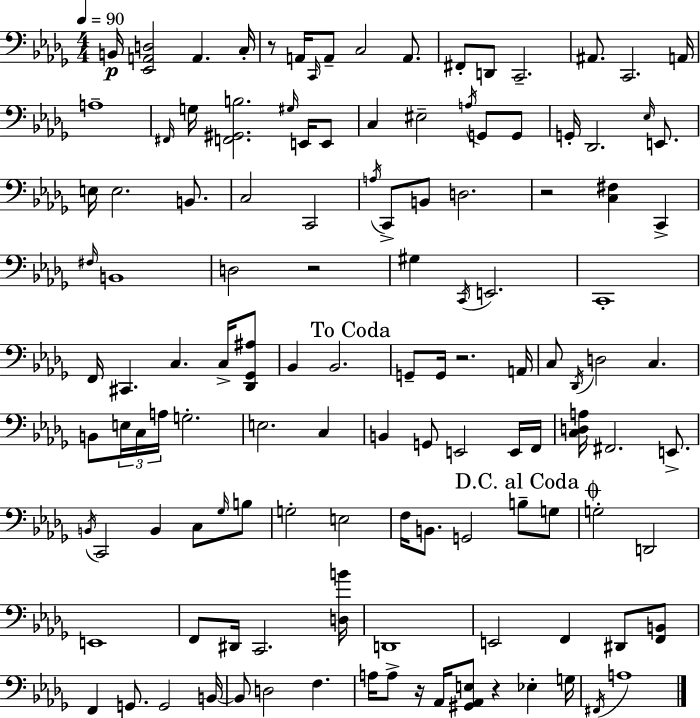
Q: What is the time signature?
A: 4/4